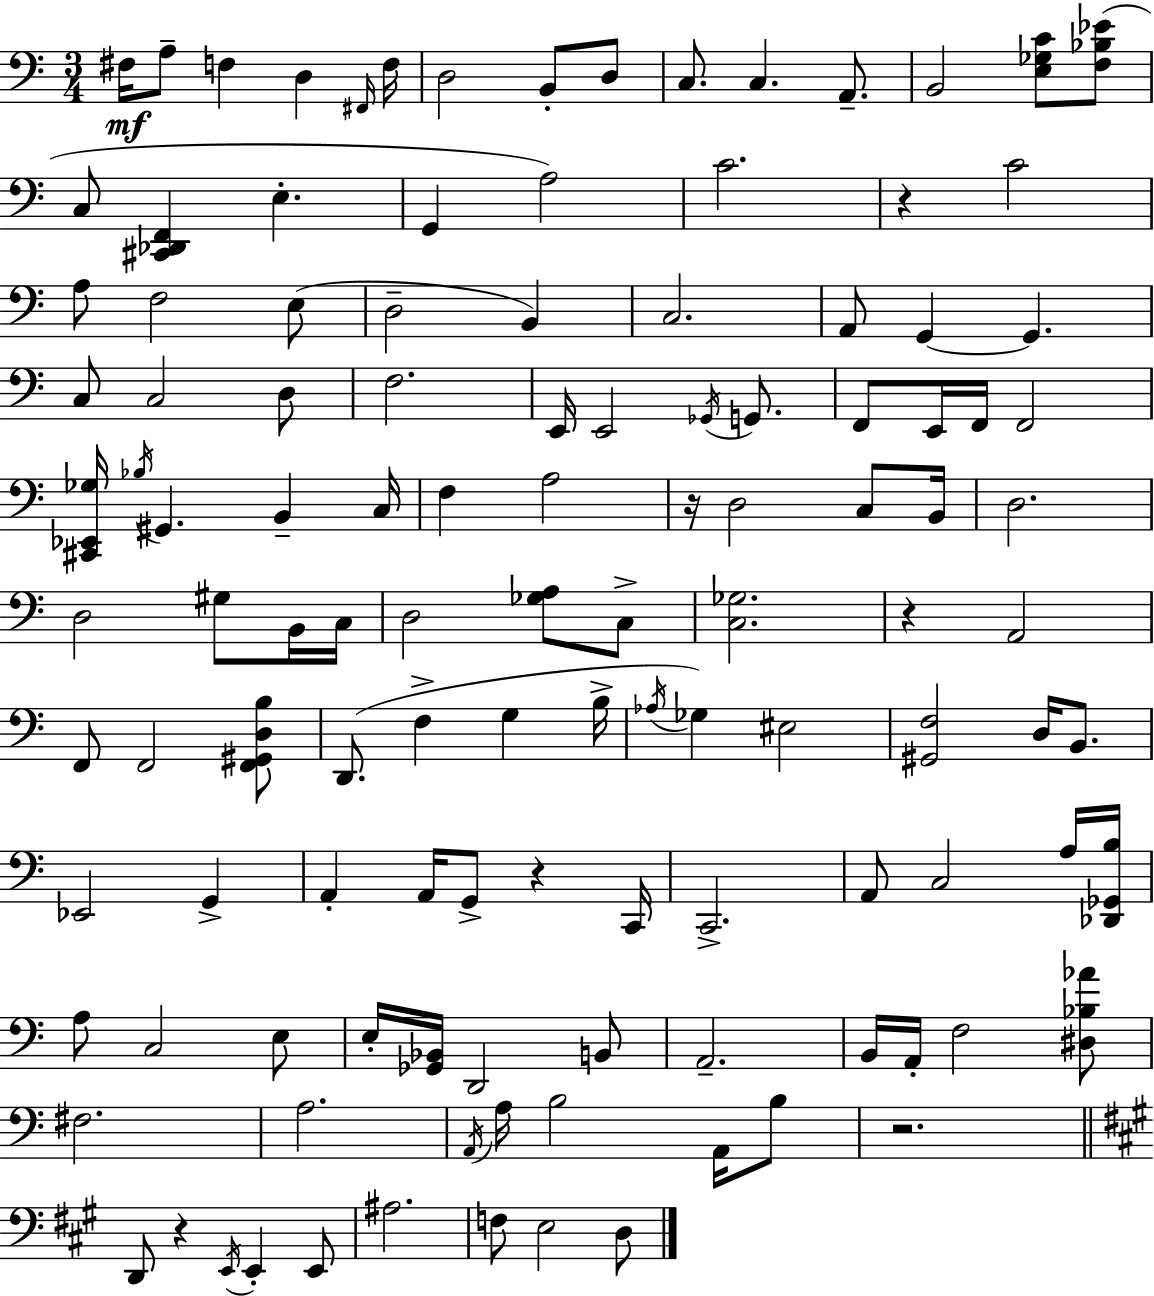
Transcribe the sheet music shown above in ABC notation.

X:1
T:
M:3/4
L:1/8
K:Am clef=bass
!mf!^F,/2 !tenuto!A, =F,2 D,2 {^F,,/2} =F,/2 | D,4 .B,, D, | C,3/2 C,3 !tenuto!A,,3/2 | B,,4 [E,_G,C] ([F,_B,_E] |
C, [^C,,_D,,F,,]2 .E,3 | G,,2 A,4) | C6 | z2 C4 |
A, F,4 (E, | !tenuto!D,4 B,,2) | C,6 | A,, G,,2- G,,3 |
C, C,4 D, | F,6 | E,,/2 E,,4 {/_G,,/2} =G,,3/2 | F,, E,,/2 F,,/2 F,,4 |
[^C,,_E,,_G,]/2 {/_B,/2} ^G,,3 !tenuto!=B,,2 =C,/2 | F,2 A,4 | z/2 D,4 C, B,,/2 | D,6 |
D,4 ^G, B,,/2 C,/2 | D,4 [_G,A,] !accent!C, | [C,_G,]6 | z2 A,,4 |
F,, F,,4 [F,,^G,,D,B,] | (D,,3/2 !accent!F,2 G,2 !accent!B,/2 | {/_A,/2} _G,2) ^E,4 | [^G,,F,]4 D,/2 B,,3/2 |
_E,,4 !accent!G,,2 | .A,,2 A,,/2 !accent!G,, z2 C,,/2 | !accent!C,,6 | A,, C,4 A,/2 [_D,,_G,,B,]/2 |
A, C,4 E, | .E,/2 [_G,,_B,,]/2 D,,4 =B,, | !tenuto!A,,6 | B,,/2 .A,,/2 F,4 [^D,_B,_A] |
^F,6 | A,6 | {/A,,/2} A,/2 B,4 A,,/2 B, | z6 ||
K:A clef=bass
D,, z2 {/E,,/2} .E,,2 E,, | ^A,6 | =F, E,4 D, |]